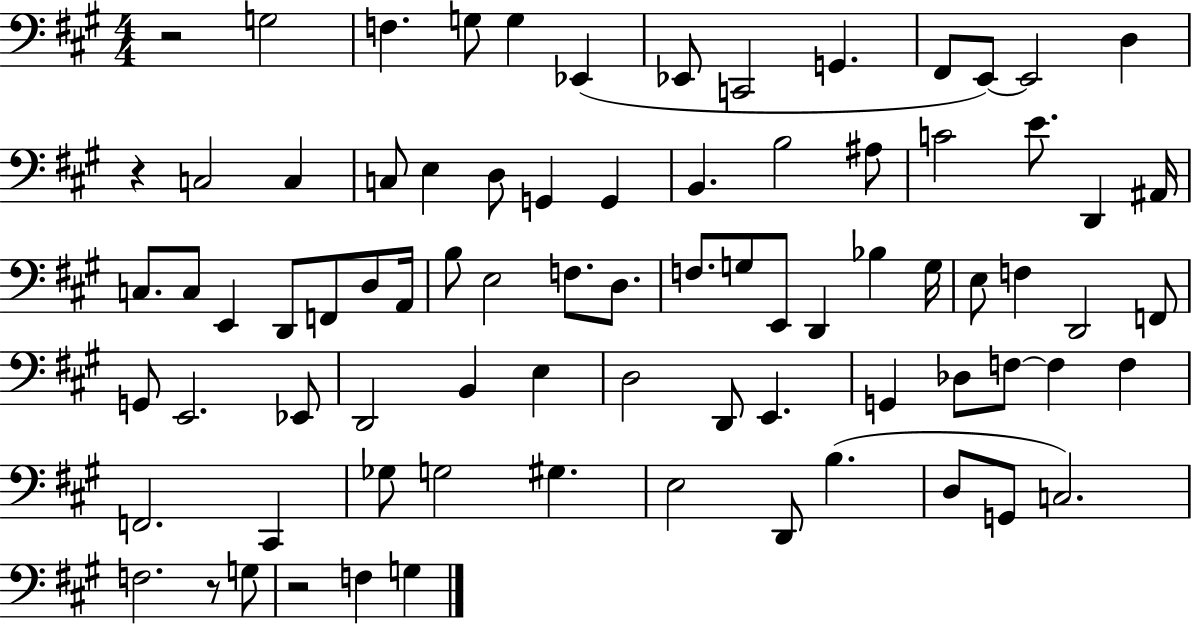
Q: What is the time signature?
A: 4/4